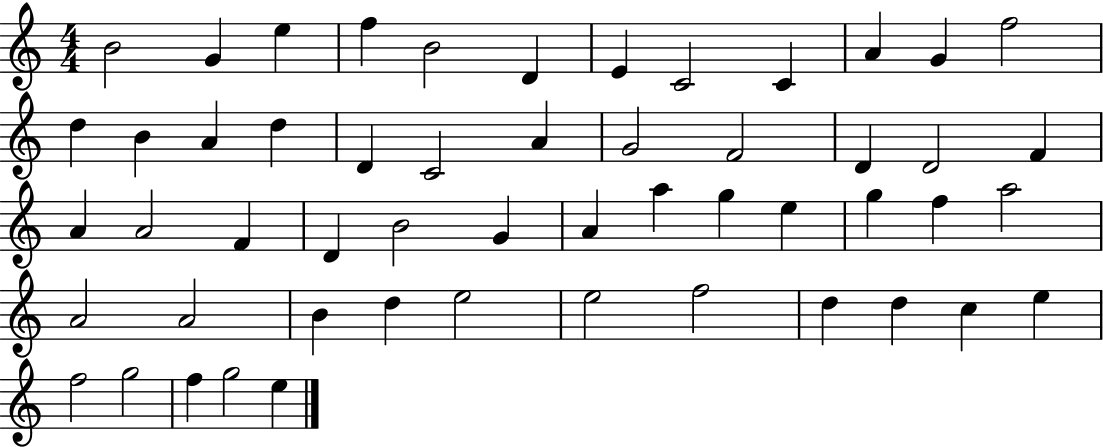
X:1
T:
M:4/4
L:1/8
K:C
B4 G2 e2 | f2 B4 D2 | E2 C4 C2 | A2 G2 f4 |
d2 B2 A2 d2 | D2 C4 A2 | G4 F4 | D2 D4 F2 |
A2 A4 F2 | D2 B4 G2 | A2 a2 g2 e2 | g2 f2 a4 |
A4 A4 | B2 d2 e4 | e4 f4 | d2 d2 c2 e2 |
f4 g4 | f2 g4 e2 |]